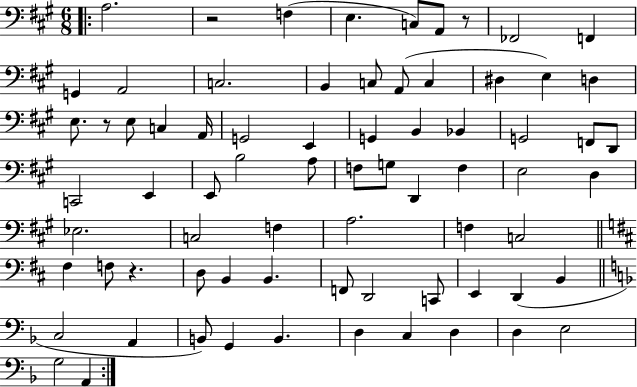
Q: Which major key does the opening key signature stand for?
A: A major